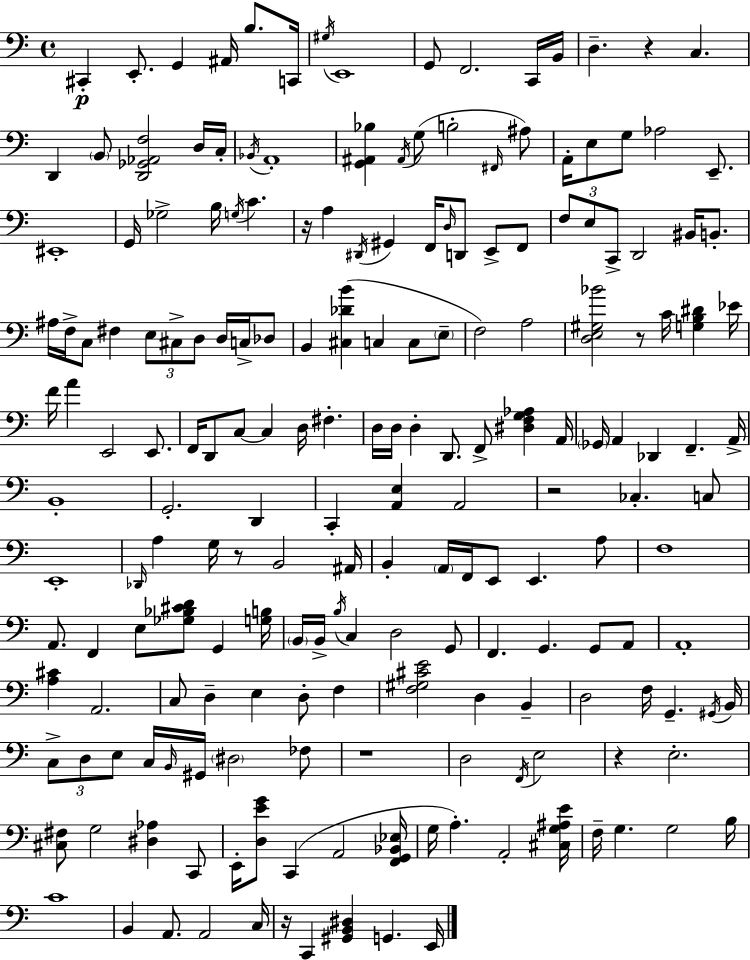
C#2/q E2/e. G2/q A#2/s B3/e. C2/s {G#3/s} E2/w G2/e F2/h. C2/s B2/s D3/q. R/q C3/q. D2/q B2/e [D2,Gb2,Ab2,F3]/h D3/s C3/s {Bb2/s} A2/w [G2,A#2,Bb3]/q {A#2/s} G3/e B3/h {F#2/s} A#3/e A2/s E3/e G3/e Ab3/h E2/e. E#2/w G2/s Gb3/h B3/s {G3/s} C4/q. R/s A3/q {D#2/s} G#2/q F2/s {D3/s} D2/e E2/e F2/e 3(F3/e E3/e C2/e) D2/h B#2/s B2/e. A#3/s F3/s C3/e F#3/q 3(E3/e C#3/e D3/e) D3/s C3/s Db3/e B2/q [C#3,Db4,B4]/q C3/q C3/e E3/e F3/h A3/h [D3,E3,G#3,Bb4]/h R/e C4/s [G3,B3,D#4]/q Eb4/s F4/s A4/q E2/h E2/e. F2/s D2/e C3/e C3/q D3/s F#3/q. D3/s D3/s D3/q D2/e. F2/e [D#3,F3,G3,Ab3]/q A2/s Gb2/s A2/q Db2/q F2/q. A2/s B2/w G2/h. D2/q C2/q [A2,E3]/q A2/h R/h Cb3/q. C3/e E2/w {Db2/s} A3/q G3/s R/e B2/h A#2/s B2/q A2/s F2/s E2/e E2/q. A3/e F3/w A2/e. F2/q E3/e [Gb3,Bb3,C#4,D4]/e G2/q [G3,B3]/s B2/s B2/s {B3/s} C3/q D3/h G2/e F2/q. G2/q. G2/e A2/e A2/w [A3,C#4]/q A2/h. C3/e D3/q E3/q D3/e F3/q [F3,G#3,C#4,E4]/h D3/q B2/q D3/h F3/s G2/q. {G#2/s} B2/s 3(C3/e D3/e E3/e) C3/s {B2/s} G#2/s D#3/h Fb3/e R/w D3/h {F2/s} E3/h R/q E3/h. [C#3,F#3]/e G3/h [D#3,Ab3]/q C2/e E2/s [D3,E4,G4]/e C2/q A2/h [F2,G2,Bb2,Eb3]/s G3/s A3/q. A2/h [C#3,G3,A#3,E4]/s F3/s G3/q. G3/h B3/s C4/w B2/q A2/e. A2/h C3/s R/s C2/q [G#2,B2,D#3]/q G2/q. E2/s